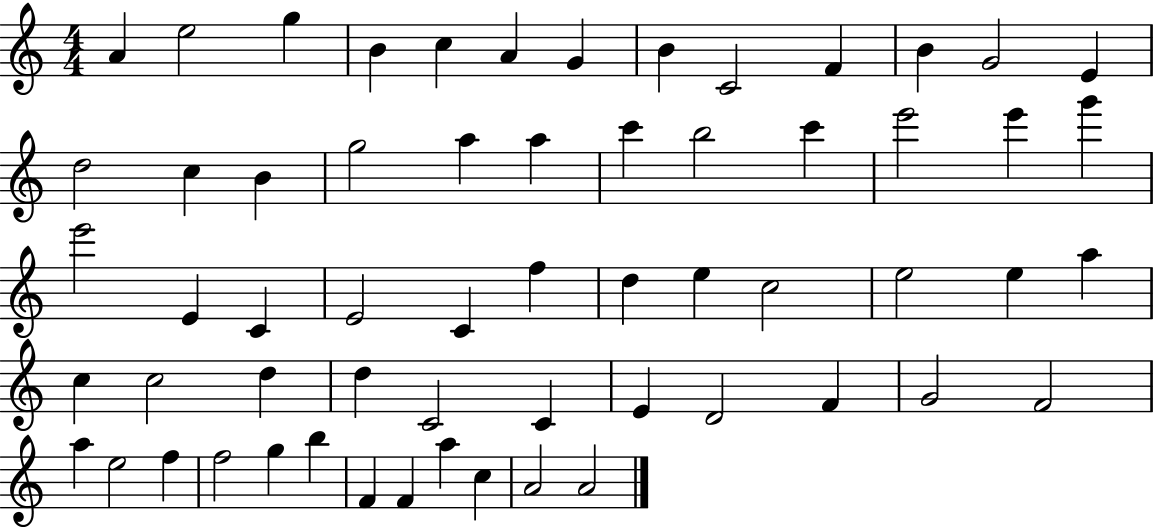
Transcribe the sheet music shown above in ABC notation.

X:1
T:
M:4/4
L:1/8
K:C
A2 e4 g2 | B2 c2 A2 G2 | B2 C4 F2 | B2 G4 E2 |
d4 c2 B2 | g4 a2 a2 | c'2 b4 c'2 | e'4 e'2 g'2 |
e'4 E2 C2 | E4 C2 f2 | d2 e2 c4 | e4 e2 a2 |
c2 c4 d2 | d2 C4 C2 | E2 D4 F2 | G4 F4 |
a2 e4 f2 | f4 g2 b2 | F2 F2 a2 c2 | A4 A4 |]